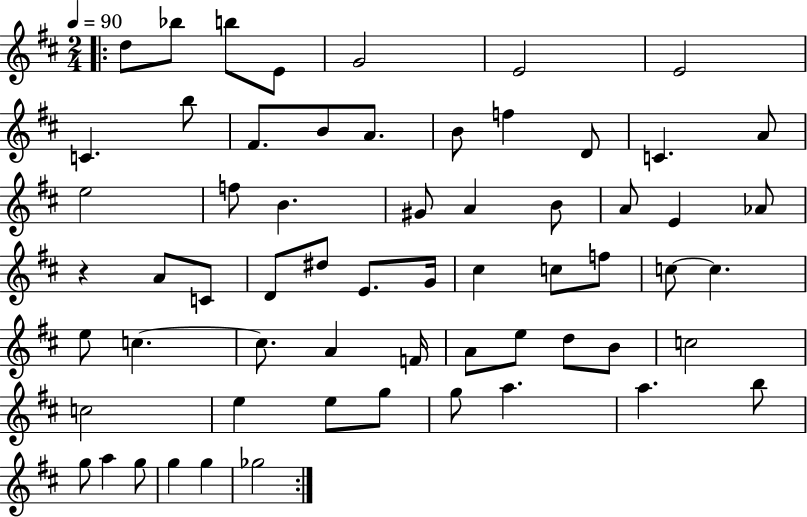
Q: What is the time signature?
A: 2/4